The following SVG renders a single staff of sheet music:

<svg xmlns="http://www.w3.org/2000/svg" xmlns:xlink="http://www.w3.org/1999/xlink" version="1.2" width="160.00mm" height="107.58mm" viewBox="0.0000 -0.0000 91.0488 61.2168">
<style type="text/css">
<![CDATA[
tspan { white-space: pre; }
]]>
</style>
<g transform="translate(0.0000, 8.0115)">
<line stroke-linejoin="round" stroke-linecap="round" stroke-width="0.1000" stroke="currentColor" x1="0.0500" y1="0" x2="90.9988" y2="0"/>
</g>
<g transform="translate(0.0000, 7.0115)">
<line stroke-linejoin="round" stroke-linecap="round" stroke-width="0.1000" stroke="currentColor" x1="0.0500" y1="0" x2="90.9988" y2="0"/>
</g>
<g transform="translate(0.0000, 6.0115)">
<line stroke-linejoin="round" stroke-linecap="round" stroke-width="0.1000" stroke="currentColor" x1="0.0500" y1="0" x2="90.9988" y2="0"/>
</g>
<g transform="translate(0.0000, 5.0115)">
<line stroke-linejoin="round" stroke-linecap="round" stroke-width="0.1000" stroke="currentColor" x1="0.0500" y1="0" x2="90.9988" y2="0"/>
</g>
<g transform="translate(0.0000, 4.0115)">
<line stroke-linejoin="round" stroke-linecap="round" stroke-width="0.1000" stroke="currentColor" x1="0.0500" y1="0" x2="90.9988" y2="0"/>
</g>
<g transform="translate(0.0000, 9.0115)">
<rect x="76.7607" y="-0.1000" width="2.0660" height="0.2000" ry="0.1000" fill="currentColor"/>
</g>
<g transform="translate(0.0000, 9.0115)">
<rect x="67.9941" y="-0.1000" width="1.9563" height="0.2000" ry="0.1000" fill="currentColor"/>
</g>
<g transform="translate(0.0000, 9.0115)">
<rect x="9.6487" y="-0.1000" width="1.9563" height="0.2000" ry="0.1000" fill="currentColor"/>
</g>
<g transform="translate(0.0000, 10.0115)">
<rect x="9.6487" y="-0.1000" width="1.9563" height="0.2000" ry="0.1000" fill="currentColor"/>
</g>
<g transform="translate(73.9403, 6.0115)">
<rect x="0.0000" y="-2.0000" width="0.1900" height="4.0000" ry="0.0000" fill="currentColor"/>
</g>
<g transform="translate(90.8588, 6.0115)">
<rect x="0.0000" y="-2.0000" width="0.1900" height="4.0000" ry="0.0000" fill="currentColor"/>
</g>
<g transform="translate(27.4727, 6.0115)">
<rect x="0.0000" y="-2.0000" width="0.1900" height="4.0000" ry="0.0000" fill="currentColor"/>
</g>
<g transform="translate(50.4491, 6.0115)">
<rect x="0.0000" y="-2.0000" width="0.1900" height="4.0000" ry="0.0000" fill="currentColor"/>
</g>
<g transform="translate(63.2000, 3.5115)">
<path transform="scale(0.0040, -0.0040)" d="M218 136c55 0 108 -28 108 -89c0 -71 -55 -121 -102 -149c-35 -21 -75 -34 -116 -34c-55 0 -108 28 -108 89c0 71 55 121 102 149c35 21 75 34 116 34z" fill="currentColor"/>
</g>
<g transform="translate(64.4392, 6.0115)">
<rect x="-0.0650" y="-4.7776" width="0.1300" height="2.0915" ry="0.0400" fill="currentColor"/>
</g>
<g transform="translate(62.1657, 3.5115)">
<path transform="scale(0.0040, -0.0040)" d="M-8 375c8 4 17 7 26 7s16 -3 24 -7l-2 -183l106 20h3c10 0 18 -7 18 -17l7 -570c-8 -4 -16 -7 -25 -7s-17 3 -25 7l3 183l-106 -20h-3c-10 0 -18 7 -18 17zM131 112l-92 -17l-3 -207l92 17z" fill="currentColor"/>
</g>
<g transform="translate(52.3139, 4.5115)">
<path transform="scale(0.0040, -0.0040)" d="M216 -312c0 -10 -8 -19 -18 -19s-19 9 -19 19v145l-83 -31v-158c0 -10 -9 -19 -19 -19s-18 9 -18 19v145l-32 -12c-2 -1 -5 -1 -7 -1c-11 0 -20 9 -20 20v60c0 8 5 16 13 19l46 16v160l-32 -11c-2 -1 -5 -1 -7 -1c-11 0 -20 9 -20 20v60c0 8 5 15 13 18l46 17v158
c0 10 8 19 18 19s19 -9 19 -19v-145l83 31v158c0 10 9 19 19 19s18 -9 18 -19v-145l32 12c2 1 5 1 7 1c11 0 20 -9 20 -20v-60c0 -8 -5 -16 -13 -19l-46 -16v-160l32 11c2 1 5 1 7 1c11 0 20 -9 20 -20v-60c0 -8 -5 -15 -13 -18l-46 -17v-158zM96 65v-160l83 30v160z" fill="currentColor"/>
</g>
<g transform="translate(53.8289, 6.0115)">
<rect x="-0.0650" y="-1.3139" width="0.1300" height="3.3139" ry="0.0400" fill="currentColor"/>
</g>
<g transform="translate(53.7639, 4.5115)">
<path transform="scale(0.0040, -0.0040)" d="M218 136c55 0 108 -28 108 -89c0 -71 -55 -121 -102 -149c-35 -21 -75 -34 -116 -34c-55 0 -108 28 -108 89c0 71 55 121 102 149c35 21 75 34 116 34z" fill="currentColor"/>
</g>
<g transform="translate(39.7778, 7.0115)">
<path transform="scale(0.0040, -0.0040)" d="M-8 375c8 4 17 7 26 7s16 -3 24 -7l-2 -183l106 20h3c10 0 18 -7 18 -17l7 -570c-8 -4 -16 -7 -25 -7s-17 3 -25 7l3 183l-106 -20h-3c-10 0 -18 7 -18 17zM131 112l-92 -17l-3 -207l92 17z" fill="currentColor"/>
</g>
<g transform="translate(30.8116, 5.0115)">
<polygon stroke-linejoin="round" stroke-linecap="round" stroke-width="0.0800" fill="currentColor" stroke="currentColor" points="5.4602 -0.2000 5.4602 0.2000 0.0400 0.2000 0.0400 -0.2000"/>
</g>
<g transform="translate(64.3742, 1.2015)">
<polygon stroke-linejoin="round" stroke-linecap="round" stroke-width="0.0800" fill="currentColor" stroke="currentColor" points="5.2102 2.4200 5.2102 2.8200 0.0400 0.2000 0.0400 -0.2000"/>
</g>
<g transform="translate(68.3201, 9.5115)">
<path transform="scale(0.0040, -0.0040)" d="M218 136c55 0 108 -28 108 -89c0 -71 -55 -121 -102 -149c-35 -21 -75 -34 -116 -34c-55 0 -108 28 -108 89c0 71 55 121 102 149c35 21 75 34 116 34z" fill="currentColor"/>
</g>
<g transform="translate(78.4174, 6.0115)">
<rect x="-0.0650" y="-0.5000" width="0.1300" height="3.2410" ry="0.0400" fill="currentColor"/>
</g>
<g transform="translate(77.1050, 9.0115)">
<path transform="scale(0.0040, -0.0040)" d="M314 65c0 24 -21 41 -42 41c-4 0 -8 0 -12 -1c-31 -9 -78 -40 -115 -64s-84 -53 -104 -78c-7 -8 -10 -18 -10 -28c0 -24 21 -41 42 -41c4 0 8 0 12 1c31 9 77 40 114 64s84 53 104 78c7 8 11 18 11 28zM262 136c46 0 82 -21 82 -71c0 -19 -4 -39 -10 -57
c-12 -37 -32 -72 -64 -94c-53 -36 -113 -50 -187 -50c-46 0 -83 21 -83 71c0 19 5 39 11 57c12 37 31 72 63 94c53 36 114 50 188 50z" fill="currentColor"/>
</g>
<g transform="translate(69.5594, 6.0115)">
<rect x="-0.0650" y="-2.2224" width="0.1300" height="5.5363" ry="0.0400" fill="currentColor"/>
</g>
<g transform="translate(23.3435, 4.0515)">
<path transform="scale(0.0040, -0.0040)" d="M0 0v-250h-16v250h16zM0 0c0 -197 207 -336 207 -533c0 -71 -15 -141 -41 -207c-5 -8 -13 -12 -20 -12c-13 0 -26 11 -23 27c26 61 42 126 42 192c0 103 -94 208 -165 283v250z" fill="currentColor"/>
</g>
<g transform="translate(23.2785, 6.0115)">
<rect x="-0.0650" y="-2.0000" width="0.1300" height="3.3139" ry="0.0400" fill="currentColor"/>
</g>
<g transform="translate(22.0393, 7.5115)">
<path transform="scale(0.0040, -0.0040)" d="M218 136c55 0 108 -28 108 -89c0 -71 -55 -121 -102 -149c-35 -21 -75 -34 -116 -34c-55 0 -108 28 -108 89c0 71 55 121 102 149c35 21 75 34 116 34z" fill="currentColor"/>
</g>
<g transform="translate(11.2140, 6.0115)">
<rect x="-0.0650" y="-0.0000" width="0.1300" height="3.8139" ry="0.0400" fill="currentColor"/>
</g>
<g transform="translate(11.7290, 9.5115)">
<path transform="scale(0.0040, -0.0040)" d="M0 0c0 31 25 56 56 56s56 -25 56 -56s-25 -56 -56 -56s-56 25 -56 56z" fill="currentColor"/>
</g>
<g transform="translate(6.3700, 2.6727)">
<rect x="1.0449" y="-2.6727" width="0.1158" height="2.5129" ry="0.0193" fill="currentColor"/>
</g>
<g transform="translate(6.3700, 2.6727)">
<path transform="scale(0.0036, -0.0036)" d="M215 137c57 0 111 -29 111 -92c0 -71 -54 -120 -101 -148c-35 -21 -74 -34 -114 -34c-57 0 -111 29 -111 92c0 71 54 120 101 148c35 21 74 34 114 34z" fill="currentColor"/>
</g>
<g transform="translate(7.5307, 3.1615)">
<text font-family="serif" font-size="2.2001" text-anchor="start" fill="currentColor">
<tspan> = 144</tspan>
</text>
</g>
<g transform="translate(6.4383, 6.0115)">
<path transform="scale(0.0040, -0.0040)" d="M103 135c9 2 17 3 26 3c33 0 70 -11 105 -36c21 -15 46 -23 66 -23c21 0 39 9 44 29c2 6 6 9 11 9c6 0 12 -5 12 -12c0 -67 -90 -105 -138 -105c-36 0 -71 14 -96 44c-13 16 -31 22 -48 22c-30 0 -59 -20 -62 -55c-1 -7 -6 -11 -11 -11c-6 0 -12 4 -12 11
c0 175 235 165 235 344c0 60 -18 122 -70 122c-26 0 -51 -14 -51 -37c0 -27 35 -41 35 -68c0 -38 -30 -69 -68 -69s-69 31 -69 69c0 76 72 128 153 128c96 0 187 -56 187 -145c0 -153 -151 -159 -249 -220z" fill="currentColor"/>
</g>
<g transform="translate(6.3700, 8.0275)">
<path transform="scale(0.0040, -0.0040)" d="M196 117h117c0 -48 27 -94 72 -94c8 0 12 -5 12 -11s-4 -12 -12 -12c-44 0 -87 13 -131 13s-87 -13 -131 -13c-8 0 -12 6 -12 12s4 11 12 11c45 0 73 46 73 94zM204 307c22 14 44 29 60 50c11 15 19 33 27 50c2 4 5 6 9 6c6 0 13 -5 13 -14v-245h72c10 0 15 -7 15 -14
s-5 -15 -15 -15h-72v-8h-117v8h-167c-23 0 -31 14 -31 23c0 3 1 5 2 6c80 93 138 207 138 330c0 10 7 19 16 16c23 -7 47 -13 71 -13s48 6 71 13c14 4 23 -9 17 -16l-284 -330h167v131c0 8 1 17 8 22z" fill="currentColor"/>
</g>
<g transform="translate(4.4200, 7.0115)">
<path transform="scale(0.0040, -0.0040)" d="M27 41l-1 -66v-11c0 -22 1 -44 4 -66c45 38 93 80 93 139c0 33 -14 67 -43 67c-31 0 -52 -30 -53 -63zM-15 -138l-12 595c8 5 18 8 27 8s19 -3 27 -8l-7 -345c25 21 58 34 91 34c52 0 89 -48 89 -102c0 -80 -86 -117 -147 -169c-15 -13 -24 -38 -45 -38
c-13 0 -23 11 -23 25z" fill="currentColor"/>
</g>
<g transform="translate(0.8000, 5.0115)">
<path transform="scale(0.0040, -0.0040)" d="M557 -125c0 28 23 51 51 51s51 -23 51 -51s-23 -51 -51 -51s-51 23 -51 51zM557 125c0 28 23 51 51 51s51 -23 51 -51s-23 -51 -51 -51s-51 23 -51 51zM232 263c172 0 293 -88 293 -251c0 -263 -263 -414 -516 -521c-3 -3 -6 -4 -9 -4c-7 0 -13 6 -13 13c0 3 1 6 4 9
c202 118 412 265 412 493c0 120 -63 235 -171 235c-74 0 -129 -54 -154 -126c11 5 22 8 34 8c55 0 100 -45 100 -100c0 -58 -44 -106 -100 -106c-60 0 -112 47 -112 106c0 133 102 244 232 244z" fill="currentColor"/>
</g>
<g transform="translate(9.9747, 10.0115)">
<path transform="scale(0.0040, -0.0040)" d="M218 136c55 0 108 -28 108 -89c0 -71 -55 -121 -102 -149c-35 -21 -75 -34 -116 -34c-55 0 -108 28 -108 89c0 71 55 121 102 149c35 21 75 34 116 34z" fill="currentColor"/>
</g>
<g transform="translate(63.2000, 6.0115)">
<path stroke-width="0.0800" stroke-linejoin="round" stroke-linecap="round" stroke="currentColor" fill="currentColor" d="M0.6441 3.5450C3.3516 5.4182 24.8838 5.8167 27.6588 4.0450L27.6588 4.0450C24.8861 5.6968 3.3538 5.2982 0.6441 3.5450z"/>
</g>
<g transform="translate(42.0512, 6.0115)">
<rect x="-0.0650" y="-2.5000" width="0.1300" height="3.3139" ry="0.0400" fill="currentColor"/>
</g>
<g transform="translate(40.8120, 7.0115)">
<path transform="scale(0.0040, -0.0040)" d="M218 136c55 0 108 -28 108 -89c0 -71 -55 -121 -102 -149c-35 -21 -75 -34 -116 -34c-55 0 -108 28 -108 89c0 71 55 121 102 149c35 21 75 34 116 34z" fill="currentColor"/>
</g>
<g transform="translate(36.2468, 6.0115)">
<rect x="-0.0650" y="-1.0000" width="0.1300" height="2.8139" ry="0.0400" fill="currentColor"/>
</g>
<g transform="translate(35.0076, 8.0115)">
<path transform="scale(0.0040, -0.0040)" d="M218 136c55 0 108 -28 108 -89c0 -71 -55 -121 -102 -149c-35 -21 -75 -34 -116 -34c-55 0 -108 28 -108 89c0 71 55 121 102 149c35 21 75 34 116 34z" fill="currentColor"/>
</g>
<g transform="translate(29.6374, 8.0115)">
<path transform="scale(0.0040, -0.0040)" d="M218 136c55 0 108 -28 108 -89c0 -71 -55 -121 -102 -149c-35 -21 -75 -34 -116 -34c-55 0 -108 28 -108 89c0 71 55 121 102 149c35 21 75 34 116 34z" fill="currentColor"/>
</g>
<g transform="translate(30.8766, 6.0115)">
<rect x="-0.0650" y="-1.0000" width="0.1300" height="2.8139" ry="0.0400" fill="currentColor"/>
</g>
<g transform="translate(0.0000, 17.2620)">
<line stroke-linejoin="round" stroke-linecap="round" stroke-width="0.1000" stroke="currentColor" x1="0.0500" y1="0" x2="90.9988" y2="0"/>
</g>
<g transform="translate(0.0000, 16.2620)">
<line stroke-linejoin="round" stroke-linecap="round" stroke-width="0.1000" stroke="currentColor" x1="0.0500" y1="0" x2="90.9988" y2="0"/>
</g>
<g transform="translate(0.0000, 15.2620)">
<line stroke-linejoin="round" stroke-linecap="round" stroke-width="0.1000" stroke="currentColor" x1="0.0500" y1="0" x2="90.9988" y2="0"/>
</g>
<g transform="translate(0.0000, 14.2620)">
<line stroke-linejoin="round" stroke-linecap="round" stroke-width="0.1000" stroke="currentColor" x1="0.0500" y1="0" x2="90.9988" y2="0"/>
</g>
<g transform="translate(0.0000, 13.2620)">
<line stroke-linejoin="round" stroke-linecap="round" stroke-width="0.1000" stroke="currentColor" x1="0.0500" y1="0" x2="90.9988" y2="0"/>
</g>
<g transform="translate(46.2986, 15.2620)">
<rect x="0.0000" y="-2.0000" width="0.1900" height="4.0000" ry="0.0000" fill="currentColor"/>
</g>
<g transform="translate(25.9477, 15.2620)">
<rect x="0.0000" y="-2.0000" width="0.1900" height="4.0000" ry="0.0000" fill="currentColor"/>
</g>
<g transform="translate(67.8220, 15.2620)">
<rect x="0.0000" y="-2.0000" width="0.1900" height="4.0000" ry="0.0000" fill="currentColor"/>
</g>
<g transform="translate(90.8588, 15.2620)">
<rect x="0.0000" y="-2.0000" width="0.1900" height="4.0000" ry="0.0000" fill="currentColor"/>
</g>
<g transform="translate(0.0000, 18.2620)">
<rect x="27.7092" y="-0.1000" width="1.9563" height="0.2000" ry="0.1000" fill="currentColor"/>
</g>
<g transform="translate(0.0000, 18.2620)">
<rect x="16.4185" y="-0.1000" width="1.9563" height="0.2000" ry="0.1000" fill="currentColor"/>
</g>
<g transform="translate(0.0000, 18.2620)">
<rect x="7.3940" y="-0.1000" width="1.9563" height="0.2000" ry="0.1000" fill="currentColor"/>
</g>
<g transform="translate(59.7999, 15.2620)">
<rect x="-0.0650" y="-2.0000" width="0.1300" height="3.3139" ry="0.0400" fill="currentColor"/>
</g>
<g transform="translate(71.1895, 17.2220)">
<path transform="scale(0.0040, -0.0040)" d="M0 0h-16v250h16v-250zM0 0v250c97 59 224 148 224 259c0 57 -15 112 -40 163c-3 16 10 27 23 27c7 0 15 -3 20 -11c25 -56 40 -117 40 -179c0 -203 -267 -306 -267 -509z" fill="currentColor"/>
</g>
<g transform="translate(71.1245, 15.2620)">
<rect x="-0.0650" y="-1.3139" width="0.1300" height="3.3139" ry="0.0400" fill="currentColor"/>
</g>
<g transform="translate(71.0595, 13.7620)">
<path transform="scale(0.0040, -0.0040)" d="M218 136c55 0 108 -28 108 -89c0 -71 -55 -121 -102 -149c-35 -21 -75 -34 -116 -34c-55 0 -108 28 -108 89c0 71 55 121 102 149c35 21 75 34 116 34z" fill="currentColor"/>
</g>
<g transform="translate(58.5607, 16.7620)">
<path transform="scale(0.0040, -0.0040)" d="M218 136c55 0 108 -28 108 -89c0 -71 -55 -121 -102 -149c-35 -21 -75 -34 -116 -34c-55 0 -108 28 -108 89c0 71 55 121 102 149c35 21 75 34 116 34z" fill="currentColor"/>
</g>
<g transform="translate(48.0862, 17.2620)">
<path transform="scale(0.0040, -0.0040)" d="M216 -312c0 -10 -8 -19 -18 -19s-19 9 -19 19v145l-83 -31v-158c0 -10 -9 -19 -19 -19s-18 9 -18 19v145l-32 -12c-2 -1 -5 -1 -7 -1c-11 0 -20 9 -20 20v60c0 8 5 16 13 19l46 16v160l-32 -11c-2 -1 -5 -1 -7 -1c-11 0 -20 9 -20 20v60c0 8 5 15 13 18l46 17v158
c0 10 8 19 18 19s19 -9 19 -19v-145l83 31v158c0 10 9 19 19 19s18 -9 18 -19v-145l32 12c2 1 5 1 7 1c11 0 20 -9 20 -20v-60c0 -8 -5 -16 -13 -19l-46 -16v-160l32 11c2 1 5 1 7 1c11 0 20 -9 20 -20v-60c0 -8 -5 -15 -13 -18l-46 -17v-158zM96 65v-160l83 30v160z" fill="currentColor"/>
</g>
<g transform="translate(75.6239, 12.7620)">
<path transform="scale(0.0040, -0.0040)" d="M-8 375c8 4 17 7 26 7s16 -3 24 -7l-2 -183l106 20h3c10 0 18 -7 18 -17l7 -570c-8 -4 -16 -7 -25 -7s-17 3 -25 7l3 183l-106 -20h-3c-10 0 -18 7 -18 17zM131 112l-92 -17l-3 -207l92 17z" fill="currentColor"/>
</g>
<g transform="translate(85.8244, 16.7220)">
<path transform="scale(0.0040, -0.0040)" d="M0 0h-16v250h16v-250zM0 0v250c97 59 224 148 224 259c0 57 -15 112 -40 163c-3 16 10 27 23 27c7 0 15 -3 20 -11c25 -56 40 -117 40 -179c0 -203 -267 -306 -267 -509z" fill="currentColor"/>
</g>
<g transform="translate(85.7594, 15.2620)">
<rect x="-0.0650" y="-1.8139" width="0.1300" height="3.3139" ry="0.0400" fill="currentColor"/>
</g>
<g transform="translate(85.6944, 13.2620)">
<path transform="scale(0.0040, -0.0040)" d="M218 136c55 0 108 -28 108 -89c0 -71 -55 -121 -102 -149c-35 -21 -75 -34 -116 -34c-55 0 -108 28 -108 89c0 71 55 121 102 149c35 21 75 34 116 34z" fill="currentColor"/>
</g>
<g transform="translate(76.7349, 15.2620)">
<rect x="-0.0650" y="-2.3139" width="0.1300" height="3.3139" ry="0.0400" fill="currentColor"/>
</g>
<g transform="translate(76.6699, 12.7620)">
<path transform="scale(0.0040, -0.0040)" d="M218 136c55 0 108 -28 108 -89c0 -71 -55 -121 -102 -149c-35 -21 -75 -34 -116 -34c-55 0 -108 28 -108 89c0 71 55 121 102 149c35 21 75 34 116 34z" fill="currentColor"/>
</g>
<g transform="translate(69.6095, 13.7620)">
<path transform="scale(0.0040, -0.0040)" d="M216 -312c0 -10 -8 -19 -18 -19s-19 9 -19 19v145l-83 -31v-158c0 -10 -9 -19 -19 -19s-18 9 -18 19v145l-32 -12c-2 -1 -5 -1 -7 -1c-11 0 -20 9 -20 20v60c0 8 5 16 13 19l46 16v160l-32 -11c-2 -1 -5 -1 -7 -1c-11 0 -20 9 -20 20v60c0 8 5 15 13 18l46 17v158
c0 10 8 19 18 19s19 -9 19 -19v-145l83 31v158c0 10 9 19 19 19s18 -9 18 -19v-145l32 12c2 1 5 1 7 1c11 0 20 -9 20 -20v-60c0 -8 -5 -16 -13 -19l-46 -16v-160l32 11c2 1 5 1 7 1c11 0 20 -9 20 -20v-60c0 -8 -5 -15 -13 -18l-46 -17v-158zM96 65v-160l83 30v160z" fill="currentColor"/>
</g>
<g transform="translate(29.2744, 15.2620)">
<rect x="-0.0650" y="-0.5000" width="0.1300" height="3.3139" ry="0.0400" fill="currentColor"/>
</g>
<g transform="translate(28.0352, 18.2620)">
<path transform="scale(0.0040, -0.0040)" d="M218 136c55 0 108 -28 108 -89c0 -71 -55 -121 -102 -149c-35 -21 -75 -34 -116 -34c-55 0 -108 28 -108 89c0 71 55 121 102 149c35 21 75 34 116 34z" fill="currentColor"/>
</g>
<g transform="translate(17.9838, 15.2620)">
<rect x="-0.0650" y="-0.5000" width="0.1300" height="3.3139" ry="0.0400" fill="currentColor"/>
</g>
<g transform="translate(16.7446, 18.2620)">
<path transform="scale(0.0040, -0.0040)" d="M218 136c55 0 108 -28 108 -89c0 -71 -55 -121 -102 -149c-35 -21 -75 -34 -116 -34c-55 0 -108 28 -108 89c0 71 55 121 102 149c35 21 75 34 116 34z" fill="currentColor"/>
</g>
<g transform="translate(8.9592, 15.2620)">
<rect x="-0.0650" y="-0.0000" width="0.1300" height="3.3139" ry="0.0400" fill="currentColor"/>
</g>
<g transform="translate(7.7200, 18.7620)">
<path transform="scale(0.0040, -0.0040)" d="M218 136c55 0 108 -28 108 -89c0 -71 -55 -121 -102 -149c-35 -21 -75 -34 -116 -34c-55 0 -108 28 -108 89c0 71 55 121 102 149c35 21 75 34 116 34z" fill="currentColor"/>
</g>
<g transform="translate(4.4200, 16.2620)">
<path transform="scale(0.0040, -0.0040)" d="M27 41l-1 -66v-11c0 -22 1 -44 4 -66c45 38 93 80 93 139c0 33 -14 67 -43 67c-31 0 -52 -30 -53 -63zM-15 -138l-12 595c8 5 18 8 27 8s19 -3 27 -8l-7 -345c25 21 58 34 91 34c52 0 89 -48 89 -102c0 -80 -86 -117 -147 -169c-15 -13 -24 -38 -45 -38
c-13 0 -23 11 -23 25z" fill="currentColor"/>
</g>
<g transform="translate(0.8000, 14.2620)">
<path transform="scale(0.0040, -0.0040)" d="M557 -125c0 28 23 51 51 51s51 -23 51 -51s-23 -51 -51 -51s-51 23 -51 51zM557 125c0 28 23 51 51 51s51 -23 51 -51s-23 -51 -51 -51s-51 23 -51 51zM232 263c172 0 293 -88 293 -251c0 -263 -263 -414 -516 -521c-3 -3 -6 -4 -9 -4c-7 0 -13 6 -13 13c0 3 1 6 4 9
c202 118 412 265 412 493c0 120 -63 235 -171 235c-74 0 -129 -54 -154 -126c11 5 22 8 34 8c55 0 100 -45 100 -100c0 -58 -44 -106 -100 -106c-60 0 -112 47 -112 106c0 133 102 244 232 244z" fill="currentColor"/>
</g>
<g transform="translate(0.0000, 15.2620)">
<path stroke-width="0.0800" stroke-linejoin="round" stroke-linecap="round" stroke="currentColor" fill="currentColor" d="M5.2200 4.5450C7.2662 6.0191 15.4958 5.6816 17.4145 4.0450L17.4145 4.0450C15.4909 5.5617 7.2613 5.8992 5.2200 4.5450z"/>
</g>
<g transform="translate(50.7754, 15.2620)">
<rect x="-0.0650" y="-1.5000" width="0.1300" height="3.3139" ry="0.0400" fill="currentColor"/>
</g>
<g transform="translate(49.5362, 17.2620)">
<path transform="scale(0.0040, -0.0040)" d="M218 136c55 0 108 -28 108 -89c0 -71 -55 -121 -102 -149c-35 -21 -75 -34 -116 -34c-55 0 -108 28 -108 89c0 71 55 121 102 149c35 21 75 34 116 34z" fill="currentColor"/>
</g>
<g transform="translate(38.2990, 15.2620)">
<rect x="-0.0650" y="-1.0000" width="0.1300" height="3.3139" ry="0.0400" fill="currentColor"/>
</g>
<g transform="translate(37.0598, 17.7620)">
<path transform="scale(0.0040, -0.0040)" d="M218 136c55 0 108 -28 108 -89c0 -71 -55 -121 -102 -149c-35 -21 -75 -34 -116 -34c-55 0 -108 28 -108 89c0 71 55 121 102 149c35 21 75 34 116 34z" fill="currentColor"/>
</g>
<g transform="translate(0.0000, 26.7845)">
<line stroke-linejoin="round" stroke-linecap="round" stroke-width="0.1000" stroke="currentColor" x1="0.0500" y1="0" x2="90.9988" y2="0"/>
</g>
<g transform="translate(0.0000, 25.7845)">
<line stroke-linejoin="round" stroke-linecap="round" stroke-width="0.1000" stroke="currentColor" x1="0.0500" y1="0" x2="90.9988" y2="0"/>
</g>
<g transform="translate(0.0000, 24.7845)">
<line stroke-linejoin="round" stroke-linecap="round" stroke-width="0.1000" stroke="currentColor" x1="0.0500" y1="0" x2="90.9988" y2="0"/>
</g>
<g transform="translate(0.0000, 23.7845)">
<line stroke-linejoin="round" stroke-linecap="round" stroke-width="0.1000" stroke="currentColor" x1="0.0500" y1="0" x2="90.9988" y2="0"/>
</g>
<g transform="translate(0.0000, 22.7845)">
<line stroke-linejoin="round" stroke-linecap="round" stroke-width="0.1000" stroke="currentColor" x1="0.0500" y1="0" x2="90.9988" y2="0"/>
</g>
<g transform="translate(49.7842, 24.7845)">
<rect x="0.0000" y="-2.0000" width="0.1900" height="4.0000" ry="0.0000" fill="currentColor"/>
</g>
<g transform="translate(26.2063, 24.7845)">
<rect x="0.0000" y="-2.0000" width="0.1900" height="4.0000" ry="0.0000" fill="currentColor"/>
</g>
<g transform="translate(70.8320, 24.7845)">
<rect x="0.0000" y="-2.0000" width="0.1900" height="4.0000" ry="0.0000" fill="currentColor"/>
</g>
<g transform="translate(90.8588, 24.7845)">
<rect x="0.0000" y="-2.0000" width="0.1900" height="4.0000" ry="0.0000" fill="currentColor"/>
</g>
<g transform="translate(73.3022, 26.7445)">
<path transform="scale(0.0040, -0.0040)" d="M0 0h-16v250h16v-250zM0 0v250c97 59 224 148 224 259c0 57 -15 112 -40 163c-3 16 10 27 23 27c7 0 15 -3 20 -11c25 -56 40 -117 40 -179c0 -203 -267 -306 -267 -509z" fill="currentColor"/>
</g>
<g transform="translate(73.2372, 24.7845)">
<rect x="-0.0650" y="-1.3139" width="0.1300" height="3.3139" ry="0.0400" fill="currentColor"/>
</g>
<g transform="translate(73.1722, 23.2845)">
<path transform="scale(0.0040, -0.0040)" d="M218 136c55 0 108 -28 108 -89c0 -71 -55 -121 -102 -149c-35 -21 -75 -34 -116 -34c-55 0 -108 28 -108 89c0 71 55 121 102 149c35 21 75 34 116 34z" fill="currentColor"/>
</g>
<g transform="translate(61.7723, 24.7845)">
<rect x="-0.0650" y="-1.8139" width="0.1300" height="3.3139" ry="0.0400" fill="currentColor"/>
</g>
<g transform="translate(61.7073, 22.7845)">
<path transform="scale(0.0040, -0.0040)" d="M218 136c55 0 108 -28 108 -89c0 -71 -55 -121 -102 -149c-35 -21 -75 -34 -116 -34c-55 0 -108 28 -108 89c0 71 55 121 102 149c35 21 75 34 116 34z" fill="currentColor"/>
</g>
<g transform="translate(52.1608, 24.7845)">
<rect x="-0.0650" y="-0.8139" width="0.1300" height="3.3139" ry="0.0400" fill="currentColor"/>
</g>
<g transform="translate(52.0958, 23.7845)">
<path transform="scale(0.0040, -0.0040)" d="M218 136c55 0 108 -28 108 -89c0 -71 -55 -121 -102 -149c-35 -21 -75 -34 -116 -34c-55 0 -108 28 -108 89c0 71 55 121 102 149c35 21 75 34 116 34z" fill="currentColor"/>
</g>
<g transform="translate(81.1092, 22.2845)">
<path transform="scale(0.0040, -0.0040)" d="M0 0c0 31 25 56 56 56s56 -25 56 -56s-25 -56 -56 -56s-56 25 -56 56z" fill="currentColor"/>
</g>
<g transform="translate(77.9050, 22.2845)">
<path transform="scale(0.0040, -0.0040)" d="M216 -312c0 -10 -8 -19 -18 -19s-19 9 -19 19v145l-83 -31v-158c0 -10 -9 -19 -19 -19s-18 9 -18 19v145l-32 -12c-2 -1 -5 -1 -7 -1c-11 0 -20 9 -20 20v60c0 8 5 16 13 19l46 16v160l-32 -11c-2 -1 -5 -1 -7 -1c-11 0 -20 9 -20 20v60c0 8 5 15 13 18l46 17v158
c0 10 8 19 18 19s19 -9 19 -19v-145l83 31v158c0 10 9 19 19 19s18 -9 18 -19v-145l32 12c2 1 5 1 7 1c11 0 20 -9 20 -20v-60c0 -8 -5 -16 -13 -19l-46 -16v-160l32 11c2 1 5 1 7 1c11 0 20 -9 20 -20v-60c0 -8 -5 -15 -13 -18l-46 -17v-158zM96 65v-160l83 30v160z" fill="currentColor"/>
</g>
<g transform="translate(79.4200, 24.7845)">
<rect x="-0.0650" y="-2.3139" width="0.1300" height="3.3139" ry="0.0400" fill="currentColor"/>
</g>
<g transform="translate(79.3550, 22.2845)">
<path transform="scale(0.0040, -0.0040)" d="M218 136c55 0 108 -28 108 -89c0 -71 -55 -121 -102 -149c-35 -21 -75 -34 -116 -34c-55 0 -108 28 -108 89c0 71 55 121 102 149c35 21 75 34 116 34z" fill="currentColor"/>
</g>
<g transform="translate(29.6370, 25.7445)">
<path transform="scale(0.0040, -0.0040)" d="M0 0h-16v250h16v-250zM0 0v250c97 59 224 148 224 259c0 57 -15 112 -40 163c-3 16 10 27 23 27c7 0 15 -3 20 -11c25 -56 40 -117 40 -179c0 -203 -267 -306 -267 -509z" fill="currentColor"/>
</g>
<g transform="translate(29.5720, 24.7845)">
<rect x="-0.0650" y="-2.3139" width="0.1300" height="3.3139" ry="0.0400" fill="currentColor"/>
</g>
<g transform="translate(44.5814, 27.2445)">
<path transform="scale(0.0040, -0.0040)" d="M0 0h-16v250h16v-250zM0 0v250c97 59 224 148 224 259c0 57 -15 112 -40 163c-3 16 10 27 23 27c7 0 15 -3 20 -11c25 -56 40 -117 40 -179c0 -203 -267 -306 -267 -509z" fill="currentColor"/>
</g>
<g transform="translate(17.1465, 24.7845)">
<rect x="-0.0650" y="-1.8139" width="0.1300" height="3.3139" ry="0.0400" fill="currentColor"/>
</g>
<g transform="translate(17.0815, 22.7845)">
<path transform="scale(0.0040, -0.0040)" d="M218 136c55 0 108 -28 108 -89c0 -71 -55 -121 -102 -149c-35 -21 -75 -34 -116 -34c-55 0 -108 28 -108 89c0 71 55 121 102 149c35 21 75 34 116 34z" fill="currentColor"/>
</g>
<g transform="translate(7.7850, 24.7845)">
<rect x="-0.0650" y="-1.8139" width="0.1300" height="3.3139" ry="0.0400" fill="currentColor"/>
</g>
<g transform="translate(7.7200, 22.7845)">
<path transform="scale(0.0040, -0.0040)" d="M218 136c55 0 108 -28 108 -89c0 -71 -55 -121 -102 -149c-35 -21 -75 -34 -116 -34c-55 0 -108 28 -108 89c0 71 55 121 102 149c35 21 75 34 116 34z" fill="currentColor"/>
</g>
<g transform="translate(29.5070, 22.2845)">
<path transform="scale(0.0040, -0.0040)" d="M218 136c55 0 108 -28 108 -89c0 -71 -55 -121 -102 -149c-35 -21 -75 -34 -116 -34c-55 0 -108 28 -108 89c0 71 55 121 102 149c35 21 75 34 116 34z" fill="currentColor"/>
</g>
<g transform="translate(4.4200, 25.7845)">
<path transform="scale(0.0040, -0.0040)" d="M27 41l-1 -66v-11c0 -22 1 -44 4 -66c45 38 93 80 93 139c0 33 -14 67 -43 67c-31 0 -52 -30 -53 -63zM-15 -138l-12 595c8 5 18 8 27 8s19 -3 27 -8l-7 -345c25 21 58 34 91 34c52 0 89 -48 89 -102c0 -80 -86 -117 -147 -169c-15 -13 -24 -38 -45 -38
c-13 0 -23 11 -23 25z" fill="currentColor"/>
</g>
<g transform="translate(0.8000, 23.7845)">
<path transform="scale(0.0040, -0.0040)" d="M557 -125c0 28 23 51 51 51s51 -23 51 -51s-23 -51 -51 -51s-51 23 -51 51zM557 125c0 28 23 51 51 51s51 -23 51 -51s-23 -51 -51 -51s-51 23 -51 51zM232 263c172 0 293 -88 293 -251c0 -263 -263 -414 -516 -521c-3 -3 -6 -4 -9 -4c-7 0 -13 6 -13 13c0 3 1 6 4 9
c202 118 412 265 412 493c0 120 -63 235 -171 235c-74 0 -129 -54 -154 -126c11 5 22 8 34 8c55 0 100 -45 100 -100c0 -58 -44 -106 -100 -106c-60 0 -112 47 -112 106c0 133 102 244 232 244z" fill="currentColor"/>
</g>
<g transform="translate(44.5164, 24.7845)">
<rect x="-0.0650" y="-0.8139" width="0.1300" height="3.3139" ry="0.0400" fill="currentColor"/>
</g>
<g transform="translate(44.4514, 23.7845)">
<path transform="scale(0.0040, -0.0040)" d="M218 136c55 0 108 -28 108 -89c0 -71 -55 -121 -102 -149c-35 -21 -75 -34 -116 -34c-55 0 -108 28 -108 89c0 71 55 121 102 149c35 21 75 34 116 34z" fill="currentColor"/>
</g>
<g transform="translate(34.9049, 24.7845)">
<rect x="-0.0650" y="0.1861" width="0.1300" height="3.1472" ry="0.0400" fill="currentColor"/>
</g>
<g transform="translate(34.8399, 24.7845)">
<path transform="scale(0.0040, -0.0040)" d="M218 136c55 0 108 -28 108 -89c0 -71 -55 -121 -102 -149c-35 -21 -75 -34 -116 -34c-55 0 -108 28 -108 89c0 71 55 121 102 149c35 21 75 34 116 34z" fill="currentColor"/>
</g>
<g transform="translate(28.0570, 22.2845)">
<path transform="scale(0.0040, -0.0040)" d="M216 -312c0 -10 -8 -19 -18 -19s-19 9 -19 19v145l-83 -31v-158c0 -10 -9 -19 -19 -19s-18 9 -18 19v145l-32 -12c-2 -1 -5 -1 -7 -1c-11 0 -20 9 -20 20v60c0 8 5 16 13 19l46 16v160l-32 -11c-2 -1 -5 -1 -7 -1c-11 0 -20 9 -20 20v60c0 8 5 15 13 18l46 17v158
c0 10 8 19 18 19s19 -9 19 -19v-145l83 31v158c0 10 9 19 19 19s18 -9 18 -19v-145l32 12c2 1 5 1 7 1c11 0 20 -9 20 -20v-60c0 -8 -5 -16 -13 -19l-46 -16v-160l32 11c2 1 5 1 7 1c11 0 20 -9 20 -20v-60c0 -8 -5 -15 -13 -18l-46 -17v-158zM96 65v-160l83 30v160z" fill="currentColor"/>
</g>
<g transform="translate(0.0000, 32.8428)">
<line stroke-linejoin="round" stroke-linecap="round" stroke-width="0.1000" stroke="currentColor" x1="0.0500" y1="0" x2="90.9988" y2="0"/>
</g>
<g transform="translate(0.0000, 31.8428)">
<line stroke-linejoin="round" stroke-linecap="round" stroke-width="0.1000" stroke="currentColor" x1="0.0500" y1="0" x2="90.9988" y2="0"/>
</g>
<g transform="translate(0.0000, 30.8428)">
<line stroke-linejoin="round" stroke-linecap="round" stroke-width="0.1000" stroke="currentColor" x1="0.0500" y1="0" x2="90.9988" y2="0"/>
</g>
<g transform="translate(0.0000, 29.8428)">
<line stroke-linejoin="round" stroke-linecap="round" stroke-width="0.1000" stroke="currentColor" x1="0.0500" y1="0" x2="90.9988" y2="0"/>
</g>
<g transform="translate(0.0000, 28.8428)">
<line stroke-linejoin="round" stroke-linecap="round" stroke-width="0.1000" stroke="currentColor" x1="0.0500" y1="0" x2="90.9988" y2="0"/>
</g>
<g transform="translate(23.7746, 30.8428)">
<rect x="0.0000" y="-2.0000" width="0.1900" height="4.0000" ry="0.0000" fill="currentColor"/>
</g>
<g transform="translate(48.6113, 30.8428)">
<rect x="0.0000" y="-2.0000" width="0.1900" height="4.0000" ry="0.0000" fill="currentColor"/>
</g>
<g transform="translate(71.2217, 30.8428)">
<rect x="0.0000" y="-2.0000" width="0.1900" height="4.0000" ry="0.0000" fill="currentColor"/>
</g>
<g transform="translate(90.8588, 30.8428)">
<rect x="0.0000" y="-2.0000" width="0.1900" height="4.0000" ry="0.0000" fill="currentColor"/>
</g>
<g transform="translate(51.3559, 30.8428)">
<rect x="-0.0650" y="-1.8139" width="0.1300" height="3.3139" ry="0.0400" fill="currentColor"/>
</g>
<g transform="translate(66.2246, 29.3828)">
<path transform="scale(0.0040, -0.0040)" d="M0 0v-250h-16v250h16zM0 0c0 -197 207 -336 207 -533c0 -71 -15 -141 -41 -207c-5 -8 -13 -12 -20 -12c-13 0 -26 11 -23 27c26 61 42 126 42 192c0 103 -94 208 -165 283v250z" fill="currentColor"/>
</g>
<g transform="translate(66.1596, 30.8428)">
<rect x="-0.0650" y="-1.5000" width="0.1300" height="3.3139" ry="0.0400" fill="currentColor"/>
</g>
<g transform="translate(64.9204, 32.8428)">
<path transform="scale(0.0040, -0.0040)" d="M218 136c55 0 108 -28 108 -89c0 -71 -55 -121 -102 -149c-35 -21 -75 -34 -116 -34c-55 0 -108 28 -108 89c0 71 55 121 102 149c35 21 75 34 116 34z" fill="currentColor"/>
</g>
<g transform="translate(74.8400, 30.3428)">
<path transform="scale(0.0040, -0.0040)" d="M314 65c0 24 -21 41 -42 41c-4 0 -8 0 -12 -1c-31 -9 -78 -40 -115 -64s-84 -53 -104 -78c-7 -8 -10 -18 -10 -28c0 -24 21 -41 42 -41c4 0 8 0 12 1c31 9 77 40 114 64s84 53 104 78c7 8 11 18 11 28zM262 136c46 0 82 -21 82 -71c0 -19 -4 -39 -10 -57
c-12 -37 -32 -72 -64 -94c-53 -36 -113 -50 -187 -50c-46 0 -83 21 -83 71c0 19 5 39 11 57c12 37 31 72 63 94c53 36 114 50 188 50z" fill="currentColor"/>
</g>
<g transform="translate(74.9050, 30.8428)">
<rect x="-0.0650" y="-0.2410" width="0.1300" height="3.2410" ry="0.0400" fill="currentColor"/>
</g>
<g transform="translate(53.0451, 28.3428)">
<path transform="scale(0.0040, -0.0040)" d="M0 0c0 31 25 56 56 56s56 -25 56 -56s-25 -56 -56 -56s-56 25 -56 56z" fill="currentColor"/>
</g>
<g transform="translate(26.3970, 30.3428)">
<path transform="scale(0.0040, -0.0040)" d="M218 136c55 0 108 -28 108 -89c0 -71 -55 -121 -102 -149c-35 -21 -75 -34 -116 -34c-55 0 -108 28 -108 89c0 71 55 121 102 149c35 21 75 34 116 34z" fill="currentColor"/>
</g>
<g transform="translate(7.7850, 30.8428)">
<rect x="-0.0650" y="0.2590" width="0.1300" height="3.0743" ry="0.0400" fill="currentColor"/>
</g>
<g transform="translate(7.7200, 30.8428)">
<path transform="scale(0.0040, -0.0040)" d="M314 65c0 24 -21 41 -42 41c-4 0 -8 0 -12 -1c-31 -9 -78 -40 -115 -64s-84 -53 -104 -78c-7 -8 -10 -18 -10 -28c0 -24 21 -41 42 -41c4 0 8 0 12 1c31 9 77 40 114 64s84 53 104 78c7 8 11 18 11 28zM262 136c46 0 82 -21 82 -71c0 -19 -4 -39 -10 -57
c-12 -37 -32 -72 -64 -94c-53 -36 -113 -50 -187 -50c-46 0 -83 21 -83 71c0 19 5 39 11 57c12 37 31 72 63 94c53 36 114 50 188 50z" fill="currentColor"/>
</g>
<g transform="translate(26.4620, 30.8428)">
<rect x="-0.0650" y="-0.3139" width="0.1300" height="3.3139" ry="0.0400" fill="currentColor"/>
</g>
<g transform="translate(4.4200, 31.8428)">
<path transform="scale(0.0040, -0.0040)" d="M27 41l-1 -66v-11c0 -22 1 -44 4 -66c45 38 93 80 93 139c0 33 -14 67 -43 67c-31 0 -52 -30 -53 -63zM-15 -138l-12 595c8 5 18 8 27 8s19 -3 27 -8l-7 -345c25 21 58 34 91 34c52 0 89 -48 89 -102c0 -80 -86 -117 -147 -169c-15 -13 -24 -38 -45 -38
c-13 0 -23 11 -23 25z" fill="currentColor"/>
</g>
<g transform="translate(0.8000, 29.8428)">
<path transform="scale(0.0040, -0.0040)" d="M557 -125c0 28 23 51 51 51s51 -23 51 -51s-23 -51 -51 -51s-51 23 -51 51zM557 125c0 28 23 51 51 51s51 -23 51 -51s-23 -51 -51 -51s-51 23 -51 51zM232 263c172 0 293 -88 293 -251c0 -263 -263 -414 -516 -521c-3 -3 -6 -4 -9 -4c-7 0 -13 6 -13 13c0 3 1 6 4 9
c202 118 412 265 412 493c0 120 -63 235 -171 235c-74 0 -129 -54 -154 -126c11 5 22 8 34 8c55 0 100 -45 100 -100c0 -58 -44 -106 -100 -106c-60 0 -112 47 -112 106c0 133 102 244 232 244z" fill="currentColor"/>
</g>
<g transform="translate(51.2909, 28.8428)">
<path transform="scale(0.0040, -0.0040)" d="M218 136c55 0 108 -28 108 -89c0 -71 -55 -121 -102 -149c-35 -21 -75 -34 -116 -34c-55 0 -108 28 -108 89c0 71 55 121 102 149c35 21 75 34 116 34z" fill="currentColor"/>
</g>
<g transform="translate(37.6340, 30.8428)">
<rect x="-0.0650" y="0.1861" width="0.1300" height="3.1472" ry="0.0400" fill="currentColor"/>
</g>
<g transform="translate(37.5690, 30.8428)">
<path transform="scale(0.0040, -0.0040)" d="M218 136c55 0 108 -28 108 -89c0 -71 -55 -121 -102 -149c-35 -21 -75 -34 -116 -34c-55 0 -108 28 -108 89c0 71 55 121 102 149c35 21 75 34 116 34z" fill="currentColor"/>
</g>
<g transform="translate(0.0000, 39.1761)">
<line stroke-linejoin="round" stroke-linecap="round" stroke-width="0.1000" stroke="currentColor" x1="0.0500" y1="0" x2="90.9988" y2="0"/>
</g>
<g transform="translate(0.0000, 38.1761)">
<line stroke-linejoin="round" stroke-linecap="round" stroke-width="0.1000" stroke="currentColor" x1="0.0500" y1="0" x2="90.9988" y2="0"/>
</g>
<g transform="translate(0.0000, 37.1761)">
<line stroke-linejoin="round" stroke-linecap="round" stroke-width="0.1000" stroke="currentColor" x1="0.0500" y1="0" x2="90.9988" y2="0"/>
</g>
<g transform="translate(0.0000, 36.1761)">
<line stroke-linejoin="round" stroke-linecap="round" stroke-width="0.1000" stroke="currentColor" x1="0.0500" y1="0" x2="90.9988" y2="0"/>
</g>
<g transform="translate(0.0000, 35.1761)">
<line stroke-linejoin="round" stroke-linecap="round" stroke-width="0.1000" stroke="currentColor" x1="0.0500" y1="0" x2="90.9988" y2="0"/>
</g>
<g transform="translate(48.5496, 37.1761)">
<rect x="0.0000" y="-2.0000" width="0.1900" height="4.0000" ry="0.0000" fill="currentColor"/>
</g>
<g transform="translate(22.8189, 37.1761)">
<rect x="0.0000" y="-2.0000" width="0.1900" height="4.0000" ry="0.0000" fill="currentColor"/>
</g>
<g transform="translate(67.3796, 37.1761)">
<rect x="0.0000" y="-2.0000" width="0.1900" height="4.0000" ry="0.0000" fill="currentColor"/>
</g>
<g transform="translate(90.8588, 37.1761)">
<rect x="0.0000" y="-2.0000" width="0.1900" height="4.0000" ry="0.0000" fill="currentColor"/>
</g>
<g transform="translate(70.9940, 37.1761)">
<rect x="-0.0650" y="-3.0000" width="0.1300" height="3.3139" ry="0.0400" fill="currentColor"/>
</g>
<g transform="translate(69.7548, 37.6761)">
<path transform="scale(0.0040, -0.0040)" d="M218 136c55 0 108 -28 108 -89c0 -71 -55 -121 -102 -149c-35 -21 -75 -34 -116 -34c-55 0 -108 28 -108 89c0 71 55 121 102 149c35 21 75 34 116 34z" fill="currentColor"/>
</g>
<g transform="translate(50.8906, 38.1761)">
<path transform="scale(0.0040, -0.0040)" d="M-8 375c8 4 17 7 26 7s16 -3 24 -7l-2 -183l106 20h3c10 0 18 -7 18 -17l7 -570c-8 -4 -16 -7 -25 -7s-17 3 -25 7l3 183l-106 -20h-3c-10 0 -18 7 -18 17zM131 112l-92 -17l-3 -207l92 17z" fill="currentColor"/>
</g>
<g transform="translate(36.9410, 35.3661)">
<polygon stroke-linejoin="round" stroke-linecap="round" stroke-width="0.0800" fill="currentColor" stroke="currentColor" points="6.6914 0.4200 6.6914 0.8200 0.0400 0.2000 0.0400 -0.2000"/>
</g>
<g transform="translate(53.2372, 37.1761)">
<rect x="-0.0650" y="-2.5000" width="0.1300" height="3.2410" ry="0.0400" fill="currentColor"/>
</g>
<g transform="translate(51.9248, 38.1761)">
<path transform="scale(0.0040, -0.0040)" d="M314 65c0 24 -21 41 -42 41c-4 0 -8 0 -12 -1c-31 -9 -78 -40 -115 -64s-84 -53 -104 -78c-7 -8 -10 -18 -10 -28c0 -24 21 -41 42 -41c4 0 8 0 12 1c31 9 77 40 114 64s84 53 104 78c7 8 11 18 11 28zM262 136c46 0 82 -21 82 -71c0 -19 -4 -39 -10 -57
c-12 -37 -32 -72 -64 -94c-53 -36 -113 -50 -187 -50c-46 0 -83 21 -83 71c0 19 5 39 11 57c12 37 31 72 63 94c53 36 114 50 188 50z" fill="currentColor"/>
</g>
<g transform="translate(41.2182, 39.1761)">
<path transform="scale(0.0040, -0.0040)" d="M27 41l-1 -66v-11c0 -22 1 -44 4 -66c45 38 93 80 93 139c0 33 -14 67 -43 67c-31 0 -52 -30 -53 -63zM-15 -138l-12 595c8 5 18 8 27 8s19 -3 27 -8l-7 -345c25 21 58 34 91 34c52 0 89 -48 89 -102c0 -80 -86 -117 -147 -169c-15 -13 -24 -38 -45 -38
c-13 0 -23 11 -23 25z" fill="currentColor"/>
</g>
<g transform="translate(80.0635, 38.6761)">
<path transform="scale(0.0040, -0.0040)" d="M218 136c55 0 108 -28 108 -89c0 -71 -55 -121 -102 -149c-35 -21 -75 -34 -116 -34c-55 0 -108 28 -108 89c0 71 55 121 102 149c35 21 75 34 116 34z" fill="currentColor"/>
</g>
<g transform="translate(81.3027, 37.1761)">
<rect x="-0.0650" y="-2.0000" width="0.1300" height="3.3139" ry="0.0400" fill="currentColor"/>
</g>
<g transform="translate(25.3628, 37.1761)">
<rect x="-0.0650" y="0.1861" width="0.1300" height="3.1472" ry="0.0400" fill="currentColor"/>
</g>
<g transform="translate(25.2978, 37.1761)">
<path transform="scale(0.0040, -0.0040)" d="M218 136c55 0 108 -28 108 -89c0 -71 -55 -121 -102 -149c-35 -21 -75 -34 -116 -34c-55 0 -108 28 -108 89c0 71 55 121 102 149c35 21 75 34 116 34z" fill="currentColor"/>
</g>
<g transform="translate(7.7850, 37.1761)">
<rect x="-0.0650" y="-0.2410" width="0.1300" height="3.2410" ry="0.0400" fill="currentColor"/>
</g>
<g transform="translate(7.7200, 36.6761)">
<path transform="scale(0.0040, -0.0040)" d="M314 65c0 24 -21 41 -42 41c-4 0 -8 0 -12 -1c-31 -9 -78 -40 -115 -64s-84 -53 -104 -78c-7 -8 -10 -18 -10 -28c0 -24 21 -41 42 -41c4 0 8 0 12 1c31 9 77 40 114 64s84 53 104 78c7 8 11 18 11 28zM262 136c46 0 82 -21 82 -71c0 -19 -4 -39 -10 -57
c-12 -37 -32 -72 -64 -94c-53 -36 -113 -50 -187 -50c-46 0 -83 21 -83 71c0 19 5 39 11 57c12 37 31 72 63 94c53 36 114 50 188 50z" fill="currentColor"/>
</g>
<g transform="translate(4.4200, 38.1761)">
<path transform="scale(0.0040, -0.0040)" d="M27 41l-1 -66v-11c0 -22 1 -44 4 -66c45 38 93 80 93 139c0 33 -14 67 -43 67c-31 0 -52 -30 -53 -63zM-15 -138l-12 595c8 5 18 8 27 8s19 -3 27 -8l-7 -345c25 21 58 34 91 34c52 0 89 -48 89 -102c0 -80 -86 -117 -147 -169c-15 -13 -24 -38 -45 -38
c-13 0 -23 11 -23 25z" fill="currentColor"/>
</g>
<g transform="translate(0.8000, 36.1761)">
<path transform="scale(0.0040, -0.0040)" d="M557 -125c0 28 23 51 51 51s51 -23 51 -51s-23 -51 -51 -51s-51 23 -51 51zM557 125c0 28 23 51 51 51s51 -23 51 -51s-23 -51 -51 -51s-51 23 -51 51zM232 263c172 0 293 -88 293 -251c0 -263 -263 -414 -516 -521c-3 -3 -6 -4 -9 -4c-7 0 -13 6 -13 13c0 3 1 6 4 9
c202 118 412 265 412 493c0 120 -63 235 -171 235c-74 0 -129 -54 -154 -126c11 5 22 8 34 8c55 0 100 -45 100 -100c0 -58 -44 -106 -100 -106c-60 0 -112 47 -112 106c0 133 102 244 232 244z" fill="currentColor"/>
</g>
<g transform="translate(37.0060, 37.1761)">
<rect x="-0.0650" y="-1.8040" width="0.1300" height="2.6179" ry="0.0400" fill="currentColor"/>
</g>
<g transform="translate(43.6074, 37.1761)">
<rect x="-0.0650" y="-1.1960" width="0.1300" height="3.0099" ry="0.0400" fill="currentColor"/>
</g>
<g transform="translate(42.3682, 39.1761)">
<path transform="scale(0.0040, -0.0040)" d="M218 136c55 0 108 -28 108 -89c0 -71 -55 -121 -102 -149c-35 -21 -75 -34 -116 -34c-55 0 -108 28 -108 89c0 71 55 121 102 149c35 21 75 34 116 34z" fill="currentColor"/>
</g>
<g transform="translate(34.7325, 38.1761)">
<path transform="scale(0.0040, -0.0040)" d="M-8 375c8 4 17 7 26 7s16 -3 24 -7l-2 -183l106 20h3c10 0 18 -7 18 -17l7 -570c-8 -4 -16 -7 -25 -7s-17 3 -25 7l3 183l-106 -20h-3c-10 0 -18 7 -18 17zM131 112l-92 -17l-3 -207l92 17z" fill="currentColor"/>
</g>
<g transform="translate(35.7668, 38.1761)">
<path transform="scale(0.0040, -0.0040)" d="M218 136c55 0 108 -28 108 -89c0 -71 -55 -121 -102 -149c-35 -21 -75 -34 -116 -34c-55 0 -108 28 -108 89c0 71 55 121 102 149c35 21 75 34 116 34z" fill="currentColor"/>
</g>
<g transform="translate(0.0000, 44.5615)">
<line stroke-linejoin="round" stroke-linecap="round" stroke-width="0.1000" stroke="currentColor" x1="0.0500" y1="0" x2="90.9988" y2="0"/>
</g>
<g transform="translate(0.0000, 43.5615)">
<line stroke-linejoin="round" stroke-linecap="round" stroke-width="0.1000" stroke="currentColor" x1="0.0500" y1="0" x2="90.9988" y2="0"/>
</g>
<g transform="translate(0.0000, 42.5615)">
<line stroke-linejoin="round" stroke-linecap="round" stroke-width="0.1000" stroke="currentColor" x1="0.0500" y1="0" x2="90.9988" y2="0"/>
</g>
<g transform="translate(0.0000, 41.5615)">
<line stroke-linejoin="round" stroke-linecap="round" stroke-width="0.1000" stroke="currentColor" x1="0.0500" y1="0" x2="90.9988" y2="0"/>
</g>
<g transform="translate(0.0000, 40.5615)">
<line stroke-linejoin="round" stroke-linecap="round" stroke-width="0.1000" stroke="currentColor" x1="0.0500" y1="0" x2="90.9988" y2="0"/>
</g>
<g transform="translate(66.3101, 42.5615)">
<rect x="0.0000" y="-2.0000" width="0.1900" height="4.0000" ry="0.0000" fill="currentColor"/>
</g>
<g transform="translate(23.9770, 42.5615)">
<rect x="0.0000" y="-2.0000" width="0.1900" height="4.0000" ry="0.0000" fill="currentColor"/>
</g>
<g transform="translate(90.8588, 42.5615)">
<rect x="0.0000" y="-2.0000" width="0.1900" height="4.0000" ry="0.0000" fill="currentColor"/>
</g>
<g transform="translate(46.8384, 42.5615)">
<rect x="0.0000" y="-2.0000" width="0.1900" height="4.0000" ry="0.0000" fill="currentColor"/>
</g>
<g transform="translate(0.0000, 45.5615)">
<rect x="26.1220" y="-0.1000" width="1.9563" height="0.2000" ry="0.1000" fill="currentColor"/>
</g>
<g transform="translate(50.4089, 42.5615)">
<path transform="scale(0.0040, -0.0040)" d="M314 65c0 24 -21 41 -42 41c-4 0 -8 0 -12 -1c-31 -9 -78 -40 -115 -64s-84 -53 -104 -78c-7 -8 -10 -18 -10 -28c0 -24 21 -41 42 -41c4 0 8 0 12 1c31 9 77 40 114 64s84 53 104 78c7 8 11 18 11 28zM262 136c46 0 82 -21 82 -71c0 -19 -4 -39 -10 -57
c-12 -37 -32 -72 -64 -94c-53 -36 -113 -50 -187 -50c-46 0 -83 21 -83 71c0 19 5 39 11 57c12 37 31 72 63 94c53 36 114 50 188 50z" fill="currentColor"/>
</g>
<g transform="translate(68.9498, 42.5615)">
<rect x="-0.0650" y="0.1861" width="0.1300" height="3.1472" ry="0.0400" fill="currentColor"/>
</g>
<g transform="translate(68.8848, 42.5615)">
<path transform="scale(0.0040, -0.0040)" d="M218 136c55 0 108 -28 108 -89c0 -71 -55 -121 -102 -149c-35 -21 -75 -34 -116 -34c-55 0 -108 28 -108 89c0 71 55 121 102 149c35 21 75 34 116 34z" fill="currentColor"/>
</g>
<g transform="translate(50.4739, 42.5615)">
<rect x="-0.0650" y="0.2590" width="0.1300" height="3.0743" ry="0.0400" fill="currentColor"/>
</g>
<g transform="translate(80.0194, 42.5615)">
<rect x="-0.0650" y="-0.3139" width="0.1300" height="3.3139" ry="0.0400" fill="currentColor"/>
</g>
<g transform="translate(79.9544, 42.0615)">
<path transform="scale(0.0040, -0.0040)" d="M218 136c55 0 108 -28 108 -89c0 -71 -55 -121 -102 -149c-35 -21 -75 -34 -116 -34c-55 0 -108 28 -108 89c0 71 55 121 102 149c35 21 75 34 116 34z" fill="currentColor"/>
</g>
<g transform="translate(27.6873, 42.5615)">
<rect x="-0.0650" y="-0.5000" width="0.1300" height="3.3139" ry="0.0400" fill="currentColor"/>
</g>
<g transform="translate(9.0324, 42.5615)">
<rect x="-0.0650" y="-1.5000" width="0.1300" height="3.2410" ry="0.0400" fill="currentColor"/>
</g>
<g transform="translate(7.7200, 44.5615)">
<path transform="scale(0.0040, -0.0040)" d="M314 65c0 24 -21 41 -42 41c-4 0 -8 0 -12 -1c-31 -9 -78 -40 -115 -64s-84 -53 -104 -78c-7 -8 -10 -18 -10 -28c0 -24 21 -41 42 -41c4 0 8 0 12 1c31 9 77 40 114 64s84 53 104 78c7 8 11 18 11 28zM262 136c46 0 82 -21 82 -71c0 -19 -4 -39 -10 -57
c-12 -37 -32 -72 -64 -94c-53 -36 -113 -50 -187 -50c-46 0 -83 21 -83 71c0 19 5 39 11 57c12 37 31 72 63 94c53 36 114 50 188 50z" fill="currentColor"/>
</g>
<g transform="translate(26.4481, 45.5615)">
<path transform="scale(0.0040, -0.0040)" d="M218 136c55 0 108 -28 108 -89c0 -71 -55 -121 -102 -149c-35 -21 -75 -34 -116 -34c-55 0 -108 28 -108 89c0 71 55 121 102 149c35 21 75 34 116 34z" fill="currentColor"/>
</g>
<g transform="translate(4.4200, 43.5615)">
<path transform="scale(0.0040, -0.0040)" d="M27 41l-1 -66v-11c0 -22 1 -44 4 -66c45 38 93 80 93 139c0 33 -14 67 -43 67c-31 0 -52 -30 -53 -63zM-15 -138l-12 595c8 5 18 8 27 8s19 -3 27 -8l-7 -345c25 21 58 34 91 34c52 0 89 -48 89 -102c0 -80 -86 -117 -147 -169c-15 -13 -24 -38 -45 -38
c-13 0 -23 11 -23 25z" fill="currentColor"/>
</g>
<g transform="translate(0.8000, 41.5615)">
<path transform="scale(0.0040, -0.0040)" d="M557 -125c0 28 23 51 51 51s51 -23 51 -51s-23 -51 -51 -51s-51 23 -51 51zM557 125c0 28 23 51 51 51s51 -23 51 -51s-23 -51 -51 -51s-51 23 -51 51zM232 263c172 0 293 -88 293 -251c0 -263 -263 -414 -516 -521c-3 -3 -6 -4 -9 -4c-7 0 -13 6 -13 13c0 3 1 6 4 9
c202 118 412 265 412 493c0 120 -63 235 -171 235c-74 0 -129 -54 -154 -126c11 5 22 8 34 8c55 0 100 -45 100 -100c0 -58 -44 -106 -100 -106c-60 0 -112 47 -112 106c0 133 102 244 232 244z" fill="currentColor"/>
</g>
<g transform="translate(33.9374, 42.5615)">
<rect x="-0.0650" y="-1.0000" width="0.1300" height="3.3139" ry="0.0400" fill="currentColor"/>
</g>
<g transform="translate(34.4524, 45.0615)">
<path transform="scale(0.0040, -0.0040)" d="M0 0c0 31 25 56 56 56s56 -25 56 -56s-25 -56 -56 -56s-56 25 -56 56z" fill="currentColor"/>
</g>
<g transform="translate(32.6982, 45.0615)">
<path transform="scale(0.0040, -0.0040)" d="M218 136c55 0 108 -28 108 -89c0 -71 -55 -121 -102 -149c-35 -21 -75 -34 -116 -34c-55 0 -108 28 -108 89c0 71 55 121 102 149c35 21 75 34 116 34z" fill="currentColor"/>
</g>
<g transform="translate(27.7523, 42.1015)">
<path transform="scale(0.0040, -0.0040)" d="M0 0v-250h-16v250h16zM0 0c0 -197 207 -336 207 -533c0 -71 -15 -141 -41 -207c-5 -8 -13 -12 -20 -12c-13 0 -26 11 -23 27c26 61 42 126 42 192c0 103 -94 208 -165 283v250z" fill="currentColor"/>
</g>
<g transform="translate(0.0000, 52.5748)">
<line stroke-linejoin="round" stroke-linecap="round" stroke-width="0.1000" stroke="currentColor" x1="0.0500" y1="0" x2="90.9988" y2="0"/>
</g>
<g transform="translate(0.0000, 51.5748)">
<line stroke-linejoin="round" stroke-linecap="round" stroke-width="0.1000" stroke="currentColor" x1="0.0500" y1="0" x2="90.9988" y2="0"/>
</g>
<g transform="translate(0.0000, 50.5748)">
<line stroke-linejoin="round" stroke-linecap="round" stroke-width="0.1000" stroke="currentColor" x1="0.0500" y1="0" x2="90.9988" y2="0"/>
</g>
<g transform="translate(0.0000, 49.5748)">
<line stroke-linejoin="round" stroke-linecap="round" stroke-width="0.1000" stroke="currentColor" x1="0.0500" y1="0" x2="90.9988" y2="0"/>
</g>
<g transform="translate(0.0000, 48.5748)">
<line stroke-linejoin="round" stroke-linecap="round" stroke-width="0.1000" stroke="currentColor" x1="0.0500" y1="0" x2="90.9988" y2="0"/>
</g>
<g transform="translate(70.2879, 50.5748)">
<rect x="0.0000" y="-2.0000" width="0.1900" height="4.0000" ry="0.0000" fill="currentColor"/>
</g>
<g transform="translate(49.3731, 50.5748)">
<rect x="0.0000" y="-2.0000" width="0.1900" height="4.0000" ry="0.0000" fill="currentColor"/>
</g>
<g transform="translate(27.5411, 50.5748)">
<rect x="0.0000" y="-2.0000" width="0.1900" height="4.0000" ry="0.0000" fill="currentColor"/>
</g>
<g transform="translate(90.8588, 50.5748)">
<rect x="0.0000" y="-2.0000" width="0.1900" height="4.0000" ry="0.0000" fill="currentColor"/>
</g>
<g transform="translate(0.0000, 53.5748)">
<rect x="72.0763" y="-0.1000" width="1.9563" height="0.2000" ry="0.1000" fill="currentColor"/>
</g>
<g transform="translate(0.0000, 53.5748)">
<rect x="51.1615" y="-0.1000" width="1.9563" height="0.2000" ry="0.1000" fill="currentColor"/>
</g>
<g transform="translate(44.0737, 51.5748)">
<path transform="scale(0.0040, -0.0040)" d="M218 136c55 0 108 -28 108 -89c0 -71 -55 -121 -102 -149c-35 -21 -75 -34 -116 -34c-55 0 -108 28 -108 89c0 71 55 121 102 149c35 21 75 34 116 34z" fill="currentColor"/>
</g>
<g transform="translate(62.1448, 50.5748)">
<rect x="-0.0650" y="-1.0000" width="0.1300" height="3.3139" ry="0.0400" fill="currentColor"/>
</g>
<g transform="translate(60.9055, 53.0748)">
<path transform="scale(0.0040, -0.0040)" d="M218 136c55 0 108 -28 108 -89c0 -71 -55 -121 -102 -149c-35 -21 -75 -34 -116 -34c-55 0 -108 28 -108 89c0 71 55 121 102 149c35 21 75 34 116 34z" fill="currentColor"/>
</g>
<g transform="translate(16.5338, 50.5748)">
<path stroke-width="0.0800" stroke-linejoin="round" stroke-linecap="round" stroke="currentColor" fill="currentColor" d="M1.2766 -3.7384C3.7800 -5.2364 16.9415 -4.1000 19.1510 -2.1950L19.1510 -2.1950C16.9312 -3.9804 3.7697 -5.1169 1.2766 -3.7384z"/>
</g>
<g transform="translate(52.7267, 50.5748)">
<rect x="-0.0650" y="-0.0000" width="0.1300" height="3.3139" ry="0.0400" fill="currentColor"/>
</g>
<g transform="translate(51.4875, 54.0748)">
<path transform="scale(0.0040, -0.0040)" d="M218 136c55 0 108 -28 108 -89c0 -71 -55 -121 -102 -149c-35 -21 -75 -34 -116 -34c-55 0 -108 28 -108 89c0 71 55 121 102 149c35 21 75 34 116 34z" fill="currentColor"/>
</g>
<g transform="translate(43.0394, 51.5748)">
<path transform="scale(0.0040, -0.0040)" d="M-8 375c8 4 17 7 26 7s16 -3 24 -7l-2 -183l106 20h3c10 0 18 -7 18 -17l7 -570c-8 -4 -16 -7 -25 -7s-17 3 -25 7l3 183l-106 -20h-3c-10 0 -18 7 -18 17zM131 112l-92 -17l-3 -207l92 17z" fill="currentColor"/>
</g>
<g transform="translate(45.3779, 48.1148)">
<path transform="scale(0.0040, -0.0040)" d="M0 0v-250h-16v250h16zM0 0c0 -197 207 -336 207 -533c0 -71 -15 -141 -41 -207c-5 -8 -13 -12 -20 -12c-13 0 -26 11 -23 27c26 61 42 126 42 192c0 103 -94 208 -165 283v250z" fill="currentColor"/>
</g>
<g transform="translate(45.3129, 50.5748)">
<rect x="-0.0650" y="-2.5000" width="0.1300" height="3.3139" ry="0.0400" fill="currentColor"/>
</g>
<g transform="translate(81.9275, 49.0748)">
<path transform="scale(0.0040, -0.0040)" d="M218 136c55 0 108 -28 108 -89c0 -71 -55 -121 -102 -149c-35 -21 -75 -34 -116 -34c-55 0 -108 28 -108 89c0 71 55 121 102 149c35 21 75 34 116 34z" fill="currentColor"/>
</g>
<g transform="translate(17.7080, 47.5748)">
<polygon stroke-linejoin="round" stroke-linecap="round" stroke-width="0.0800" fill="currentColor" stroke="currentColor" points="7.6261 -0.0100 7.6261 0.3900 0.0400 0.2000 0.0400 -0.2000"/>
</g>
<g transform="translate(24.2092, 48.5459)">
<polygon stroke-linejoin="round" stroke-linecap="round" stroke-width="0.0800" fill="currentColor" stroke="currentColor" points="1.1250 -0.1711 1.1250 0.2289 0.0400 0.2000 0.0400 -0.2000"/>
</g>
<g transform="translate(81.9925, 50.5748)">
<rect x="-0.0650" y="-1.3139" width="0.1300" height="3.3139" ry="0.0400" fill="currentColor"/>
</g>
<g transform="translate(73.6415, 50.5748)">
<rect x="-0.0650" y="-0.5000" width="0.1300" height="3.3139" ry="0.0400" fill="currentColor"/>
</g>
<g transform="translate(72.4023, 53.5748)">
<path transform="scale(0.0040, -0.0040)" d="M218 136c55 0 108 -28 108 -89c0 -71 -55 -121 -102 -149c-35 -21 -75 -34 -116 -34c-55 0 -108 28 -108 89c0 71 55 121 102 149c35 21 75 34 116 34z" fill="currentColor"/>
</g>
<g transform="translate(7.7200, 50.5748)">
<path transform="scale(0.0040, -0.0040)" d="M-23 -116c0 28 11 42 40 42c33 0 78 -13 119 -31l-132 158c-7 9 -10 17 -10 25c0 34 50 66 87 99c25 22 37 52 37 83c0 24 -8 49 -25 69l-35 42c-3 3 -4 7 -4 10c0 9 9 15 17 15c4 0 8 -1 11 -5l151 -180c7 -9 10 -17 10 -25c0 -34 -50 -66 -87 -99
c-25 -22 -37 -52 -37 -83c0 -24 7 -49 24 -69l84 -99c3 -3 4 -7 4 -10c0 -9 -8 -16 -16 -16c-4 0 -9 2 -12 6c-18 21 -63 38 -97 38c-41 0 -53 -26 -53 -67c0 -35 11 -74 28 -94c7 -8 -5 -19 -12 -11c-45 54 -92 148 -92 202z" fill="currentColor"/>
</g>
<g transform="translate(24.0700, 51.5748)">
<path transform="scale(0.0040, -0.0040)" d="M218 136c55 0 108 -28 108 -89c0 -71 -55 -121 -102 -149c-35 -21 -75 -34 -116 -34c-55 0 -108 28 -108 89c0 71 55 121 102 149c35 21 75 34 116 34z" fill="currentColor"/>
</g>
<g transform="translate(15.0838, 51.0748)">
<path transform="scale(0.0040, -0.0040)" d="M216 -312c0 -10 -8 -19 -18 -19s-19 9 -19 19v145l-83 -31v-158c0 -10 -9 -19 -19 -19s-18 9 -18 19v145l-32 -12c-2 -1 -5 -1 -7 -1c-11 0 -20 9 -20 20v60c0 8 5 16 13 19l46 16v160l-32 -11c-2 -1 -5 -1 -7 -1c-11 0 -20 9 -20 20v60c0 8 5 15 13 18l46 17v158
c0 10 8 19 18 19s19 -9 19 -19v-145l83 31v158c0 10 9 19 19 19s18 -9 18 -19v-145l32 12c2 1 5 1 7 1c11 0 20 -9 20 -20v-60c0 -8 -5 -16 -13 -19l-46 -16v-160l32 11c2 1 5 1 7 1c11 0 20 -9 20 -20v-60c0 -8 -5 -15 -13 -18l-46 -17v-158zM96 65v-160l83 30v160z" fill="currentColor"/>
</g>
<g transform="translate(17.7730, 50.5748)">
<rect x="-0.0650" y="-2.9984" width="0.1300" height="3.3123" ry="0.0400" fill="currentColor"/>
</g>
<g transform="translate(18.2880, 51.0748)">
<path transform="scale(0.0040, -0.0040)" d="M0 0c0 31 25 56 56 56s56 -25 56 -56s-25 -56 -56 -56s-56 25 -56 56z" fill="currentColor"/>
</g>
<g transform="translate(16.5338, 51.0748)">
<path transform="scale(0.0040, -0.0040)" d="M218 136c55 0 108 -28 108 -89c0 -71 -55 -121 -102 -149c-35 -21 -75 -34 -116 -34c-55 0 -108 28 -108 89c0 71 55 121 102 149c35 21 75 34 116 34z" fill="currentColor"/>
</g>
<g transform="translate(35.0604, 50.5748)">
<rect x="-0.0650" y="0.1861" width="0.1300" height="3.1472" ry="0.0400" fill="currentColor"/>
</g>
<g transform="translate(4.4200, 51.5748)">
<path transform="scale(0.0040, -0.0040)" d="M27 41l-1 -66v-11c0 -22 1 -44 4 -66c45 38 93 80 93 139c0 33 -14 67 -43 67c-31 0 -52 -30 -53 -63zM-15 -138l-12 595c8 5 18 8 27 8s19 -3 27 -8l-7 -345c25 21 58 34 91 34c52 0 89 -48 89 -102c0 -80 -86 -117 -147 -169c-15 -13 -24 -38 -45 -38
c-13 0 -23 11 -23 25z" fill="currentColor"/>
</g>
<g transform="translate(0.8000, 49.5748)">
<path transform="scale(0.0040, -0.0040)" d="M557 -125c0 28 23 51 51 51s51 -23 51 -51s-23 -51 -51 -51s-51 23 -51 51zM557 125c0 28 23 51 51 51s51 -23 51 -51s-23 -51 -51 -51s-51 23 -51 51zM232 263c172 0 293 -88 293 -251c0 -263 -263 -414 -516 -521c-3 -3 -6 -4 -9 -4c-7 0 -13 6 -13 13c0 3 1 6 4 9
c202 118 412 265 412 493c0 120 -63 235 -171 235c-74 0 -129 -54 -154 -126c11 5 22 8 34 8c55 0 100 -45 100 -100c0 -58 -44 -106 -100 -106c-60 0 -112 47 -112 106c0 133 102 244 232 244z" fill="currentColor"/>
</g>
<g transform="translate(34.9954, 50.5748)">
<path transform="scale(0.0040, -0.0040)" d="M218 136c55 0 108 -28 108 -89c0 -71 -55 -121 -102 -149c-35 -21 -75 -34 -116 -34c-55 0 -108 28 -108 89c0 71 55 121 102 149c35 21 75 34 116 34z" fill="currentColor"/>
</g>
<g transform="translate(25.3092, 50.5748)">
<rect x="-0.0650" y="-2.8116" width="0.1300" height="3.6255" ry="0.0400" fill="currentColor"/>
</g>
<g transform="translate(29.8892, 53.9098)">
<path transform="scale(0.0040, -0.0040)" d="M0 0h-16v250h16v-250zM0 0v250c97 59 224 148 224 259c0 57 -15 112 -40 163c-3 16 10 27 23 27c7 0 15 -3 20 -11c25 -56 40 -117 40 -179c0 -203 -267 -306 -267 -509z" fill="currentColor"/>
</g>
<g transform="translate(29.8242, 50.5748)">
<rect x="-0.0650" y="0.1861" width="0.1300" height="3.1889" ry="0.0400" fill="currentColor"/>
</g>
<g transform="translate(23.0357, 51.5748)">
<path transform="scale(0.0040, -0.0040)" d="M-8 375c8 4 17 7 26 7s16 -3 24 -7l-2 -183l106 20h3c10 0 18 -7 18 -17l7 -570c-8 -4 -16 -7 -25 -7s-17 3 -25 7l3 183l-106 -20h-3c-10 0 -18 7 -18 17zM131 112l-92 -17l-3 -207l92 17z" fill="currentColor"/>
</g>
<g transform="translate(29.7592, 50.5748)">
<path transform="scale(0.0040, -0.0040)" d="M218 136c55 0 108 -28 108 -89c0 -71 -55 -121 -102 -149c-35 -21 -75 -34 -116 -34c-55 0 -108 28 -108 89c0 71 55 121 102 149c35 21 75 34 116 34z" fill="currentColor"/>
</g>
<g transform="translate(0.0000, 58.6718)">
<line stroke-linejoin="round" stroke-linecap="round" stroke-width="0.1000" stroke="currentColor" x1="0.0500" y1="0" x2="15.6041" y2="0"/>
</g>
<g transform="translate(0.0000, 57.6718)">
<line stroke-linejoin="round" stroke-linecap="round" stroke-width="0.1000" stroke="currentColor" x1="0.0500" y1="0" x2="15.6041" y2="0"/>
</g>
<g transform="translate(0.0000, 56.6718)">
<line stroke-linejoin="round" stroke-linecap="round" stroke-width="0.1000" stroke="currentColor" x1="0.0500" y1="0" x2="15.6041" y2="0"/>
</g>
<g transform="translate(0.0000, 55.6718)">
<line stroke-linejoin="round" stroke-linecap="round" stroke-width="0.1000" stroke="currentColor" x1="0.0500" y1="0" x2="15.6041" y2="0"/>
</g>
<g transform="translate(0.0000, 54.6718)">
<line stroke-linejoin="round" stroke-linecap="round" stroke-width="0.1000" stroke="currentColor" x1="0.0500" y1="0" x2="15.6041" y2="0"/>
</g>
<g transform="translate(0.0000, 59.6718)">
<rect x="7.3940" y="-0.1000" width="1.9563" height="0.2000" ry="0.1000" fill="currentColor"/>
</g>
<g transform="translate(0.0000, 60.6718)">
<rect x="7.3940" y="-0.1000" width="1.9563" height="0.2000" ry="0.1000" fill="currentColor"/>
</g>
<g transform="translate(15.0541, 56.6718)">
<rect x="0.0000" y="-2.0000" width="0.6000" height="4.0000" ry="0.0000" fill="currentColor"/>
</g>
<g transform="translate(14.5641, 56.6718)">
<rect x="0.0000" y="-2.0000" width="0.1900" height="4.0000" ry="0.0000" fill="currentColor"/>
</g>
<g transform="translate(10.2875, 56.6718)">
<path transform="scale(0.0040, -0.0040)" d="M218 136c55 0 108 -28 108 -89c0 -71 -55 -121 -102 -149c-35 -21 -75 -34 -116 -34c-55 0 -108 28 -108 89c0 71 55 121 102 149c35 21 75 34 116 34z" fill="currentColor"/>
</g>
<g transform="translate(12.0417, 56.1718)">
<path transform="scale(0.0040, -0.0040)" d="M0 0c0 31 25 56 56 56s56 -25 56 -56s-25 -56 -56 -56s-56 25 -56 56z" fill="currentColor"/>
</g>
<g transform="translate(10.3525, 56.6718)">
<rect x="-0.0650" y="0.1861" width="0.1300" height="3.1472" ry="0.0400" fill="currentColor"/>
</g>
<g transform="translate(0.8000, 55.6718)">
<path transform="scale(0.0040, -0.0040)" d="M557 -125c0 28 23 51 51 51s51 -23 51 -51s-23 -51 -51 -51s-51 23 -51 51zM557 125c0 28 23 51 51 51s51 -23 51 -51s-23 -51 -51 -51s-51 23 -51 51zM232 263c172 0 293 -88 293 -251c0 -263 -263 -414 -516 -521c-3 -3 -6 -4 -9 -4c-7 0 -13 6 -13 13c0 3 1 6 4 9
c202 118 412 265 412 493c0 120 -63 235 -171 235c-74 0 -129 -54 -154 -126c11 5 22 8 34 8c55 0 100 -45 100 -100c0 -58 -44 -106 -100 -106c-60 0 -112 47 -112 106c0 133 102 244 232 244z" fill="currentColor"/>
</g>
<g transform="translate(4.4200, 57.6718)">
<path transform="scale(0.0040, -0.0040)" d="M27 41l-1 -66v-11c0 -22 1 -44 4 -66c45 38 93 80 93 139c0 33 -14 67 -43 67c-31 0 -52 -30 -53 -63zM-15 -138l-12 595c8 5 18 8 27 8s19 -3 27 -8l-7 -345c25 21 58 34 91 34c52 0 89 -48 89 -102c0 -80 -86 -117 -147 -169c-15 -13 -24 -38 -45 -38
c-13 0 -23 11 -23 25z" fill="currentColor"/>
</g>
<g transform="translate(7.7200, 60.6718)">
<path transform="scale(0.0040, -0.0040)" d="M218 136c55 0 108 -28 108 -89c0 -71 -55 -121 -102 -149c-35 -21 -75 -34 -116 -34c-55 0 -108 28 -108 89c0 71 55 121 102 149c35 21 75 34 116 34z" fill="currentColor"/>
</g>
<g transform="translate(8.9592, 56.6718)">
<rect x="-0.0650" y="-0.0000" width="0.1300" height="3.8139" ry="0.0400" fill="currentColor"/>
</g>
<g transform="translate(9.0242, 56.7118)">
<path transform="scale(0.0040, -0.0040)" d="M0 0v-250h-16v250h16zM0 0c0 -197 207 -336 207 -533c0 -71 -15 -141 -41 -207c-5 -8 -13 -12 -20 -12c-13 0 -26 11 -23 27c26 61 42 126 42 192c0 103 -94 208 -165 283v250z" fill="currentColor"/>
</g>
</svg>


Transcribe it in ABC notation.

X:1
T:
M:2/4
L:1/8
Q:1/4=144
K:F clef=bass
C,,3 A,, | G,, G,, =B,,2 | ^G,2 (=B, D,, | E,,4 |
D,,2 E,,2) | E,,2 F,,2 | ^G,,2 A,,2 | ^G, =B,2 A, |
A,2 A,2 | ^B, D,2 F, | F,2 A,2 | G, ^B,3 |
D,4 | E,2 D,2 | A,3 G,, | E,4 |
E,4 | D,2 =B,, _G,, | =B,,4 | C,2 A,,2 |
G,,4 | E,, F,,3 | D,4 | D,2 E,2 |
z2 (^C,3/2 =B,,/2 | D, D,2) =B,, | D,,2 F,,2 | E,,2 G,2 |
C,, D,3 |]